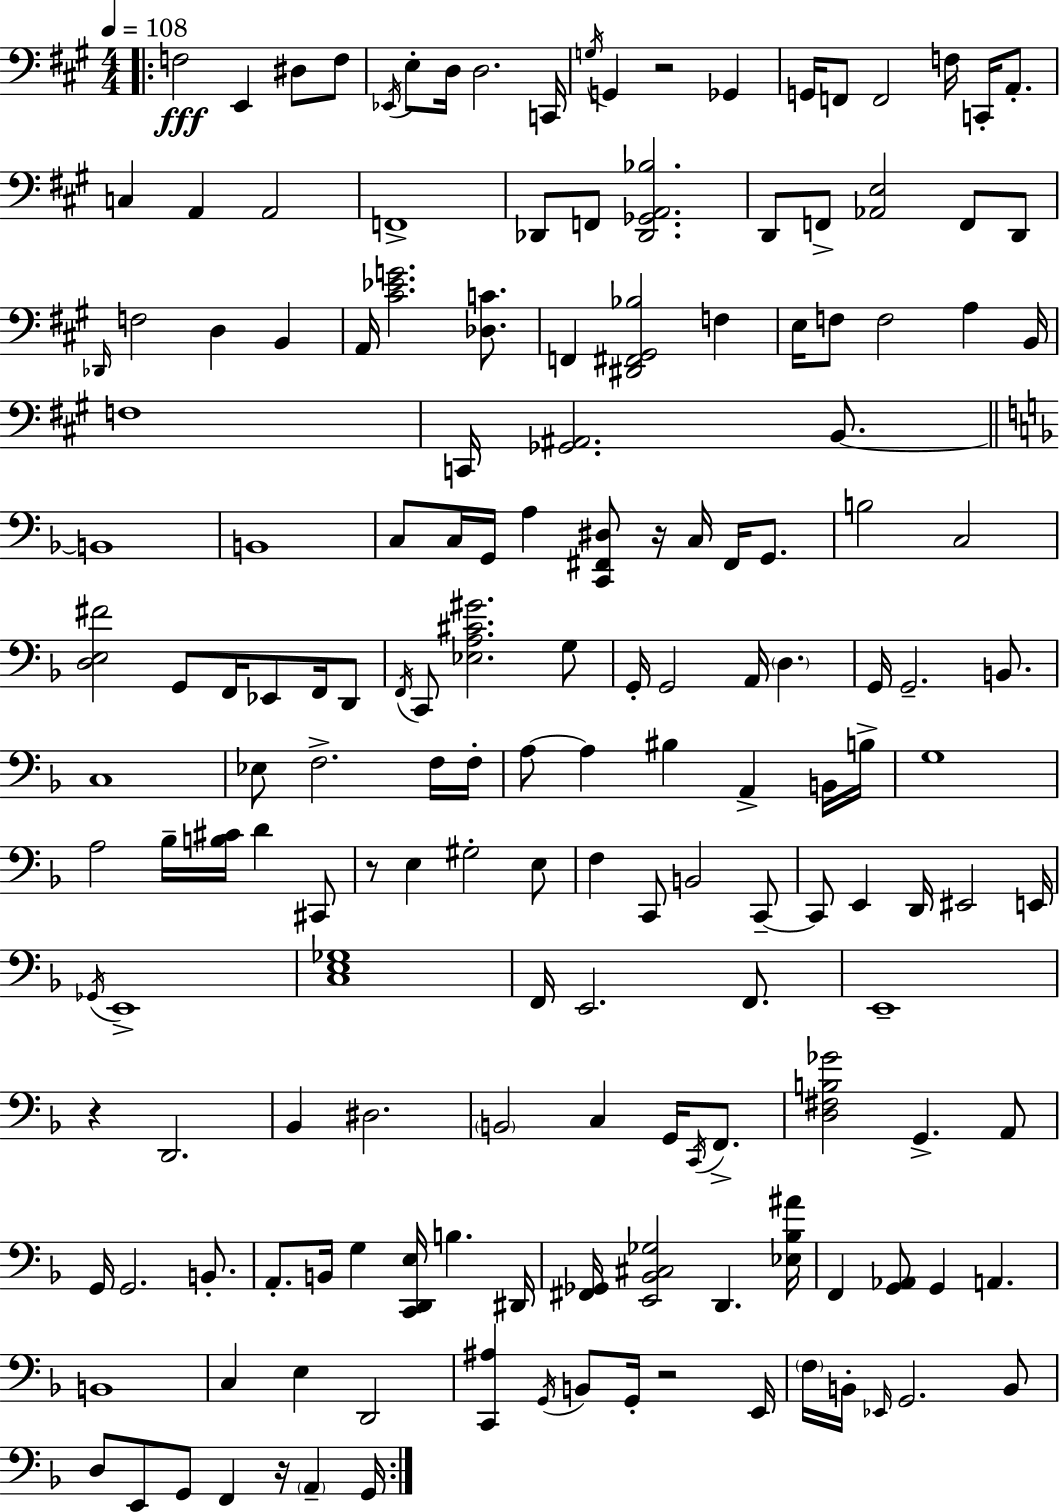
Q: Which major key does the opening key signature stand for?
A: A major